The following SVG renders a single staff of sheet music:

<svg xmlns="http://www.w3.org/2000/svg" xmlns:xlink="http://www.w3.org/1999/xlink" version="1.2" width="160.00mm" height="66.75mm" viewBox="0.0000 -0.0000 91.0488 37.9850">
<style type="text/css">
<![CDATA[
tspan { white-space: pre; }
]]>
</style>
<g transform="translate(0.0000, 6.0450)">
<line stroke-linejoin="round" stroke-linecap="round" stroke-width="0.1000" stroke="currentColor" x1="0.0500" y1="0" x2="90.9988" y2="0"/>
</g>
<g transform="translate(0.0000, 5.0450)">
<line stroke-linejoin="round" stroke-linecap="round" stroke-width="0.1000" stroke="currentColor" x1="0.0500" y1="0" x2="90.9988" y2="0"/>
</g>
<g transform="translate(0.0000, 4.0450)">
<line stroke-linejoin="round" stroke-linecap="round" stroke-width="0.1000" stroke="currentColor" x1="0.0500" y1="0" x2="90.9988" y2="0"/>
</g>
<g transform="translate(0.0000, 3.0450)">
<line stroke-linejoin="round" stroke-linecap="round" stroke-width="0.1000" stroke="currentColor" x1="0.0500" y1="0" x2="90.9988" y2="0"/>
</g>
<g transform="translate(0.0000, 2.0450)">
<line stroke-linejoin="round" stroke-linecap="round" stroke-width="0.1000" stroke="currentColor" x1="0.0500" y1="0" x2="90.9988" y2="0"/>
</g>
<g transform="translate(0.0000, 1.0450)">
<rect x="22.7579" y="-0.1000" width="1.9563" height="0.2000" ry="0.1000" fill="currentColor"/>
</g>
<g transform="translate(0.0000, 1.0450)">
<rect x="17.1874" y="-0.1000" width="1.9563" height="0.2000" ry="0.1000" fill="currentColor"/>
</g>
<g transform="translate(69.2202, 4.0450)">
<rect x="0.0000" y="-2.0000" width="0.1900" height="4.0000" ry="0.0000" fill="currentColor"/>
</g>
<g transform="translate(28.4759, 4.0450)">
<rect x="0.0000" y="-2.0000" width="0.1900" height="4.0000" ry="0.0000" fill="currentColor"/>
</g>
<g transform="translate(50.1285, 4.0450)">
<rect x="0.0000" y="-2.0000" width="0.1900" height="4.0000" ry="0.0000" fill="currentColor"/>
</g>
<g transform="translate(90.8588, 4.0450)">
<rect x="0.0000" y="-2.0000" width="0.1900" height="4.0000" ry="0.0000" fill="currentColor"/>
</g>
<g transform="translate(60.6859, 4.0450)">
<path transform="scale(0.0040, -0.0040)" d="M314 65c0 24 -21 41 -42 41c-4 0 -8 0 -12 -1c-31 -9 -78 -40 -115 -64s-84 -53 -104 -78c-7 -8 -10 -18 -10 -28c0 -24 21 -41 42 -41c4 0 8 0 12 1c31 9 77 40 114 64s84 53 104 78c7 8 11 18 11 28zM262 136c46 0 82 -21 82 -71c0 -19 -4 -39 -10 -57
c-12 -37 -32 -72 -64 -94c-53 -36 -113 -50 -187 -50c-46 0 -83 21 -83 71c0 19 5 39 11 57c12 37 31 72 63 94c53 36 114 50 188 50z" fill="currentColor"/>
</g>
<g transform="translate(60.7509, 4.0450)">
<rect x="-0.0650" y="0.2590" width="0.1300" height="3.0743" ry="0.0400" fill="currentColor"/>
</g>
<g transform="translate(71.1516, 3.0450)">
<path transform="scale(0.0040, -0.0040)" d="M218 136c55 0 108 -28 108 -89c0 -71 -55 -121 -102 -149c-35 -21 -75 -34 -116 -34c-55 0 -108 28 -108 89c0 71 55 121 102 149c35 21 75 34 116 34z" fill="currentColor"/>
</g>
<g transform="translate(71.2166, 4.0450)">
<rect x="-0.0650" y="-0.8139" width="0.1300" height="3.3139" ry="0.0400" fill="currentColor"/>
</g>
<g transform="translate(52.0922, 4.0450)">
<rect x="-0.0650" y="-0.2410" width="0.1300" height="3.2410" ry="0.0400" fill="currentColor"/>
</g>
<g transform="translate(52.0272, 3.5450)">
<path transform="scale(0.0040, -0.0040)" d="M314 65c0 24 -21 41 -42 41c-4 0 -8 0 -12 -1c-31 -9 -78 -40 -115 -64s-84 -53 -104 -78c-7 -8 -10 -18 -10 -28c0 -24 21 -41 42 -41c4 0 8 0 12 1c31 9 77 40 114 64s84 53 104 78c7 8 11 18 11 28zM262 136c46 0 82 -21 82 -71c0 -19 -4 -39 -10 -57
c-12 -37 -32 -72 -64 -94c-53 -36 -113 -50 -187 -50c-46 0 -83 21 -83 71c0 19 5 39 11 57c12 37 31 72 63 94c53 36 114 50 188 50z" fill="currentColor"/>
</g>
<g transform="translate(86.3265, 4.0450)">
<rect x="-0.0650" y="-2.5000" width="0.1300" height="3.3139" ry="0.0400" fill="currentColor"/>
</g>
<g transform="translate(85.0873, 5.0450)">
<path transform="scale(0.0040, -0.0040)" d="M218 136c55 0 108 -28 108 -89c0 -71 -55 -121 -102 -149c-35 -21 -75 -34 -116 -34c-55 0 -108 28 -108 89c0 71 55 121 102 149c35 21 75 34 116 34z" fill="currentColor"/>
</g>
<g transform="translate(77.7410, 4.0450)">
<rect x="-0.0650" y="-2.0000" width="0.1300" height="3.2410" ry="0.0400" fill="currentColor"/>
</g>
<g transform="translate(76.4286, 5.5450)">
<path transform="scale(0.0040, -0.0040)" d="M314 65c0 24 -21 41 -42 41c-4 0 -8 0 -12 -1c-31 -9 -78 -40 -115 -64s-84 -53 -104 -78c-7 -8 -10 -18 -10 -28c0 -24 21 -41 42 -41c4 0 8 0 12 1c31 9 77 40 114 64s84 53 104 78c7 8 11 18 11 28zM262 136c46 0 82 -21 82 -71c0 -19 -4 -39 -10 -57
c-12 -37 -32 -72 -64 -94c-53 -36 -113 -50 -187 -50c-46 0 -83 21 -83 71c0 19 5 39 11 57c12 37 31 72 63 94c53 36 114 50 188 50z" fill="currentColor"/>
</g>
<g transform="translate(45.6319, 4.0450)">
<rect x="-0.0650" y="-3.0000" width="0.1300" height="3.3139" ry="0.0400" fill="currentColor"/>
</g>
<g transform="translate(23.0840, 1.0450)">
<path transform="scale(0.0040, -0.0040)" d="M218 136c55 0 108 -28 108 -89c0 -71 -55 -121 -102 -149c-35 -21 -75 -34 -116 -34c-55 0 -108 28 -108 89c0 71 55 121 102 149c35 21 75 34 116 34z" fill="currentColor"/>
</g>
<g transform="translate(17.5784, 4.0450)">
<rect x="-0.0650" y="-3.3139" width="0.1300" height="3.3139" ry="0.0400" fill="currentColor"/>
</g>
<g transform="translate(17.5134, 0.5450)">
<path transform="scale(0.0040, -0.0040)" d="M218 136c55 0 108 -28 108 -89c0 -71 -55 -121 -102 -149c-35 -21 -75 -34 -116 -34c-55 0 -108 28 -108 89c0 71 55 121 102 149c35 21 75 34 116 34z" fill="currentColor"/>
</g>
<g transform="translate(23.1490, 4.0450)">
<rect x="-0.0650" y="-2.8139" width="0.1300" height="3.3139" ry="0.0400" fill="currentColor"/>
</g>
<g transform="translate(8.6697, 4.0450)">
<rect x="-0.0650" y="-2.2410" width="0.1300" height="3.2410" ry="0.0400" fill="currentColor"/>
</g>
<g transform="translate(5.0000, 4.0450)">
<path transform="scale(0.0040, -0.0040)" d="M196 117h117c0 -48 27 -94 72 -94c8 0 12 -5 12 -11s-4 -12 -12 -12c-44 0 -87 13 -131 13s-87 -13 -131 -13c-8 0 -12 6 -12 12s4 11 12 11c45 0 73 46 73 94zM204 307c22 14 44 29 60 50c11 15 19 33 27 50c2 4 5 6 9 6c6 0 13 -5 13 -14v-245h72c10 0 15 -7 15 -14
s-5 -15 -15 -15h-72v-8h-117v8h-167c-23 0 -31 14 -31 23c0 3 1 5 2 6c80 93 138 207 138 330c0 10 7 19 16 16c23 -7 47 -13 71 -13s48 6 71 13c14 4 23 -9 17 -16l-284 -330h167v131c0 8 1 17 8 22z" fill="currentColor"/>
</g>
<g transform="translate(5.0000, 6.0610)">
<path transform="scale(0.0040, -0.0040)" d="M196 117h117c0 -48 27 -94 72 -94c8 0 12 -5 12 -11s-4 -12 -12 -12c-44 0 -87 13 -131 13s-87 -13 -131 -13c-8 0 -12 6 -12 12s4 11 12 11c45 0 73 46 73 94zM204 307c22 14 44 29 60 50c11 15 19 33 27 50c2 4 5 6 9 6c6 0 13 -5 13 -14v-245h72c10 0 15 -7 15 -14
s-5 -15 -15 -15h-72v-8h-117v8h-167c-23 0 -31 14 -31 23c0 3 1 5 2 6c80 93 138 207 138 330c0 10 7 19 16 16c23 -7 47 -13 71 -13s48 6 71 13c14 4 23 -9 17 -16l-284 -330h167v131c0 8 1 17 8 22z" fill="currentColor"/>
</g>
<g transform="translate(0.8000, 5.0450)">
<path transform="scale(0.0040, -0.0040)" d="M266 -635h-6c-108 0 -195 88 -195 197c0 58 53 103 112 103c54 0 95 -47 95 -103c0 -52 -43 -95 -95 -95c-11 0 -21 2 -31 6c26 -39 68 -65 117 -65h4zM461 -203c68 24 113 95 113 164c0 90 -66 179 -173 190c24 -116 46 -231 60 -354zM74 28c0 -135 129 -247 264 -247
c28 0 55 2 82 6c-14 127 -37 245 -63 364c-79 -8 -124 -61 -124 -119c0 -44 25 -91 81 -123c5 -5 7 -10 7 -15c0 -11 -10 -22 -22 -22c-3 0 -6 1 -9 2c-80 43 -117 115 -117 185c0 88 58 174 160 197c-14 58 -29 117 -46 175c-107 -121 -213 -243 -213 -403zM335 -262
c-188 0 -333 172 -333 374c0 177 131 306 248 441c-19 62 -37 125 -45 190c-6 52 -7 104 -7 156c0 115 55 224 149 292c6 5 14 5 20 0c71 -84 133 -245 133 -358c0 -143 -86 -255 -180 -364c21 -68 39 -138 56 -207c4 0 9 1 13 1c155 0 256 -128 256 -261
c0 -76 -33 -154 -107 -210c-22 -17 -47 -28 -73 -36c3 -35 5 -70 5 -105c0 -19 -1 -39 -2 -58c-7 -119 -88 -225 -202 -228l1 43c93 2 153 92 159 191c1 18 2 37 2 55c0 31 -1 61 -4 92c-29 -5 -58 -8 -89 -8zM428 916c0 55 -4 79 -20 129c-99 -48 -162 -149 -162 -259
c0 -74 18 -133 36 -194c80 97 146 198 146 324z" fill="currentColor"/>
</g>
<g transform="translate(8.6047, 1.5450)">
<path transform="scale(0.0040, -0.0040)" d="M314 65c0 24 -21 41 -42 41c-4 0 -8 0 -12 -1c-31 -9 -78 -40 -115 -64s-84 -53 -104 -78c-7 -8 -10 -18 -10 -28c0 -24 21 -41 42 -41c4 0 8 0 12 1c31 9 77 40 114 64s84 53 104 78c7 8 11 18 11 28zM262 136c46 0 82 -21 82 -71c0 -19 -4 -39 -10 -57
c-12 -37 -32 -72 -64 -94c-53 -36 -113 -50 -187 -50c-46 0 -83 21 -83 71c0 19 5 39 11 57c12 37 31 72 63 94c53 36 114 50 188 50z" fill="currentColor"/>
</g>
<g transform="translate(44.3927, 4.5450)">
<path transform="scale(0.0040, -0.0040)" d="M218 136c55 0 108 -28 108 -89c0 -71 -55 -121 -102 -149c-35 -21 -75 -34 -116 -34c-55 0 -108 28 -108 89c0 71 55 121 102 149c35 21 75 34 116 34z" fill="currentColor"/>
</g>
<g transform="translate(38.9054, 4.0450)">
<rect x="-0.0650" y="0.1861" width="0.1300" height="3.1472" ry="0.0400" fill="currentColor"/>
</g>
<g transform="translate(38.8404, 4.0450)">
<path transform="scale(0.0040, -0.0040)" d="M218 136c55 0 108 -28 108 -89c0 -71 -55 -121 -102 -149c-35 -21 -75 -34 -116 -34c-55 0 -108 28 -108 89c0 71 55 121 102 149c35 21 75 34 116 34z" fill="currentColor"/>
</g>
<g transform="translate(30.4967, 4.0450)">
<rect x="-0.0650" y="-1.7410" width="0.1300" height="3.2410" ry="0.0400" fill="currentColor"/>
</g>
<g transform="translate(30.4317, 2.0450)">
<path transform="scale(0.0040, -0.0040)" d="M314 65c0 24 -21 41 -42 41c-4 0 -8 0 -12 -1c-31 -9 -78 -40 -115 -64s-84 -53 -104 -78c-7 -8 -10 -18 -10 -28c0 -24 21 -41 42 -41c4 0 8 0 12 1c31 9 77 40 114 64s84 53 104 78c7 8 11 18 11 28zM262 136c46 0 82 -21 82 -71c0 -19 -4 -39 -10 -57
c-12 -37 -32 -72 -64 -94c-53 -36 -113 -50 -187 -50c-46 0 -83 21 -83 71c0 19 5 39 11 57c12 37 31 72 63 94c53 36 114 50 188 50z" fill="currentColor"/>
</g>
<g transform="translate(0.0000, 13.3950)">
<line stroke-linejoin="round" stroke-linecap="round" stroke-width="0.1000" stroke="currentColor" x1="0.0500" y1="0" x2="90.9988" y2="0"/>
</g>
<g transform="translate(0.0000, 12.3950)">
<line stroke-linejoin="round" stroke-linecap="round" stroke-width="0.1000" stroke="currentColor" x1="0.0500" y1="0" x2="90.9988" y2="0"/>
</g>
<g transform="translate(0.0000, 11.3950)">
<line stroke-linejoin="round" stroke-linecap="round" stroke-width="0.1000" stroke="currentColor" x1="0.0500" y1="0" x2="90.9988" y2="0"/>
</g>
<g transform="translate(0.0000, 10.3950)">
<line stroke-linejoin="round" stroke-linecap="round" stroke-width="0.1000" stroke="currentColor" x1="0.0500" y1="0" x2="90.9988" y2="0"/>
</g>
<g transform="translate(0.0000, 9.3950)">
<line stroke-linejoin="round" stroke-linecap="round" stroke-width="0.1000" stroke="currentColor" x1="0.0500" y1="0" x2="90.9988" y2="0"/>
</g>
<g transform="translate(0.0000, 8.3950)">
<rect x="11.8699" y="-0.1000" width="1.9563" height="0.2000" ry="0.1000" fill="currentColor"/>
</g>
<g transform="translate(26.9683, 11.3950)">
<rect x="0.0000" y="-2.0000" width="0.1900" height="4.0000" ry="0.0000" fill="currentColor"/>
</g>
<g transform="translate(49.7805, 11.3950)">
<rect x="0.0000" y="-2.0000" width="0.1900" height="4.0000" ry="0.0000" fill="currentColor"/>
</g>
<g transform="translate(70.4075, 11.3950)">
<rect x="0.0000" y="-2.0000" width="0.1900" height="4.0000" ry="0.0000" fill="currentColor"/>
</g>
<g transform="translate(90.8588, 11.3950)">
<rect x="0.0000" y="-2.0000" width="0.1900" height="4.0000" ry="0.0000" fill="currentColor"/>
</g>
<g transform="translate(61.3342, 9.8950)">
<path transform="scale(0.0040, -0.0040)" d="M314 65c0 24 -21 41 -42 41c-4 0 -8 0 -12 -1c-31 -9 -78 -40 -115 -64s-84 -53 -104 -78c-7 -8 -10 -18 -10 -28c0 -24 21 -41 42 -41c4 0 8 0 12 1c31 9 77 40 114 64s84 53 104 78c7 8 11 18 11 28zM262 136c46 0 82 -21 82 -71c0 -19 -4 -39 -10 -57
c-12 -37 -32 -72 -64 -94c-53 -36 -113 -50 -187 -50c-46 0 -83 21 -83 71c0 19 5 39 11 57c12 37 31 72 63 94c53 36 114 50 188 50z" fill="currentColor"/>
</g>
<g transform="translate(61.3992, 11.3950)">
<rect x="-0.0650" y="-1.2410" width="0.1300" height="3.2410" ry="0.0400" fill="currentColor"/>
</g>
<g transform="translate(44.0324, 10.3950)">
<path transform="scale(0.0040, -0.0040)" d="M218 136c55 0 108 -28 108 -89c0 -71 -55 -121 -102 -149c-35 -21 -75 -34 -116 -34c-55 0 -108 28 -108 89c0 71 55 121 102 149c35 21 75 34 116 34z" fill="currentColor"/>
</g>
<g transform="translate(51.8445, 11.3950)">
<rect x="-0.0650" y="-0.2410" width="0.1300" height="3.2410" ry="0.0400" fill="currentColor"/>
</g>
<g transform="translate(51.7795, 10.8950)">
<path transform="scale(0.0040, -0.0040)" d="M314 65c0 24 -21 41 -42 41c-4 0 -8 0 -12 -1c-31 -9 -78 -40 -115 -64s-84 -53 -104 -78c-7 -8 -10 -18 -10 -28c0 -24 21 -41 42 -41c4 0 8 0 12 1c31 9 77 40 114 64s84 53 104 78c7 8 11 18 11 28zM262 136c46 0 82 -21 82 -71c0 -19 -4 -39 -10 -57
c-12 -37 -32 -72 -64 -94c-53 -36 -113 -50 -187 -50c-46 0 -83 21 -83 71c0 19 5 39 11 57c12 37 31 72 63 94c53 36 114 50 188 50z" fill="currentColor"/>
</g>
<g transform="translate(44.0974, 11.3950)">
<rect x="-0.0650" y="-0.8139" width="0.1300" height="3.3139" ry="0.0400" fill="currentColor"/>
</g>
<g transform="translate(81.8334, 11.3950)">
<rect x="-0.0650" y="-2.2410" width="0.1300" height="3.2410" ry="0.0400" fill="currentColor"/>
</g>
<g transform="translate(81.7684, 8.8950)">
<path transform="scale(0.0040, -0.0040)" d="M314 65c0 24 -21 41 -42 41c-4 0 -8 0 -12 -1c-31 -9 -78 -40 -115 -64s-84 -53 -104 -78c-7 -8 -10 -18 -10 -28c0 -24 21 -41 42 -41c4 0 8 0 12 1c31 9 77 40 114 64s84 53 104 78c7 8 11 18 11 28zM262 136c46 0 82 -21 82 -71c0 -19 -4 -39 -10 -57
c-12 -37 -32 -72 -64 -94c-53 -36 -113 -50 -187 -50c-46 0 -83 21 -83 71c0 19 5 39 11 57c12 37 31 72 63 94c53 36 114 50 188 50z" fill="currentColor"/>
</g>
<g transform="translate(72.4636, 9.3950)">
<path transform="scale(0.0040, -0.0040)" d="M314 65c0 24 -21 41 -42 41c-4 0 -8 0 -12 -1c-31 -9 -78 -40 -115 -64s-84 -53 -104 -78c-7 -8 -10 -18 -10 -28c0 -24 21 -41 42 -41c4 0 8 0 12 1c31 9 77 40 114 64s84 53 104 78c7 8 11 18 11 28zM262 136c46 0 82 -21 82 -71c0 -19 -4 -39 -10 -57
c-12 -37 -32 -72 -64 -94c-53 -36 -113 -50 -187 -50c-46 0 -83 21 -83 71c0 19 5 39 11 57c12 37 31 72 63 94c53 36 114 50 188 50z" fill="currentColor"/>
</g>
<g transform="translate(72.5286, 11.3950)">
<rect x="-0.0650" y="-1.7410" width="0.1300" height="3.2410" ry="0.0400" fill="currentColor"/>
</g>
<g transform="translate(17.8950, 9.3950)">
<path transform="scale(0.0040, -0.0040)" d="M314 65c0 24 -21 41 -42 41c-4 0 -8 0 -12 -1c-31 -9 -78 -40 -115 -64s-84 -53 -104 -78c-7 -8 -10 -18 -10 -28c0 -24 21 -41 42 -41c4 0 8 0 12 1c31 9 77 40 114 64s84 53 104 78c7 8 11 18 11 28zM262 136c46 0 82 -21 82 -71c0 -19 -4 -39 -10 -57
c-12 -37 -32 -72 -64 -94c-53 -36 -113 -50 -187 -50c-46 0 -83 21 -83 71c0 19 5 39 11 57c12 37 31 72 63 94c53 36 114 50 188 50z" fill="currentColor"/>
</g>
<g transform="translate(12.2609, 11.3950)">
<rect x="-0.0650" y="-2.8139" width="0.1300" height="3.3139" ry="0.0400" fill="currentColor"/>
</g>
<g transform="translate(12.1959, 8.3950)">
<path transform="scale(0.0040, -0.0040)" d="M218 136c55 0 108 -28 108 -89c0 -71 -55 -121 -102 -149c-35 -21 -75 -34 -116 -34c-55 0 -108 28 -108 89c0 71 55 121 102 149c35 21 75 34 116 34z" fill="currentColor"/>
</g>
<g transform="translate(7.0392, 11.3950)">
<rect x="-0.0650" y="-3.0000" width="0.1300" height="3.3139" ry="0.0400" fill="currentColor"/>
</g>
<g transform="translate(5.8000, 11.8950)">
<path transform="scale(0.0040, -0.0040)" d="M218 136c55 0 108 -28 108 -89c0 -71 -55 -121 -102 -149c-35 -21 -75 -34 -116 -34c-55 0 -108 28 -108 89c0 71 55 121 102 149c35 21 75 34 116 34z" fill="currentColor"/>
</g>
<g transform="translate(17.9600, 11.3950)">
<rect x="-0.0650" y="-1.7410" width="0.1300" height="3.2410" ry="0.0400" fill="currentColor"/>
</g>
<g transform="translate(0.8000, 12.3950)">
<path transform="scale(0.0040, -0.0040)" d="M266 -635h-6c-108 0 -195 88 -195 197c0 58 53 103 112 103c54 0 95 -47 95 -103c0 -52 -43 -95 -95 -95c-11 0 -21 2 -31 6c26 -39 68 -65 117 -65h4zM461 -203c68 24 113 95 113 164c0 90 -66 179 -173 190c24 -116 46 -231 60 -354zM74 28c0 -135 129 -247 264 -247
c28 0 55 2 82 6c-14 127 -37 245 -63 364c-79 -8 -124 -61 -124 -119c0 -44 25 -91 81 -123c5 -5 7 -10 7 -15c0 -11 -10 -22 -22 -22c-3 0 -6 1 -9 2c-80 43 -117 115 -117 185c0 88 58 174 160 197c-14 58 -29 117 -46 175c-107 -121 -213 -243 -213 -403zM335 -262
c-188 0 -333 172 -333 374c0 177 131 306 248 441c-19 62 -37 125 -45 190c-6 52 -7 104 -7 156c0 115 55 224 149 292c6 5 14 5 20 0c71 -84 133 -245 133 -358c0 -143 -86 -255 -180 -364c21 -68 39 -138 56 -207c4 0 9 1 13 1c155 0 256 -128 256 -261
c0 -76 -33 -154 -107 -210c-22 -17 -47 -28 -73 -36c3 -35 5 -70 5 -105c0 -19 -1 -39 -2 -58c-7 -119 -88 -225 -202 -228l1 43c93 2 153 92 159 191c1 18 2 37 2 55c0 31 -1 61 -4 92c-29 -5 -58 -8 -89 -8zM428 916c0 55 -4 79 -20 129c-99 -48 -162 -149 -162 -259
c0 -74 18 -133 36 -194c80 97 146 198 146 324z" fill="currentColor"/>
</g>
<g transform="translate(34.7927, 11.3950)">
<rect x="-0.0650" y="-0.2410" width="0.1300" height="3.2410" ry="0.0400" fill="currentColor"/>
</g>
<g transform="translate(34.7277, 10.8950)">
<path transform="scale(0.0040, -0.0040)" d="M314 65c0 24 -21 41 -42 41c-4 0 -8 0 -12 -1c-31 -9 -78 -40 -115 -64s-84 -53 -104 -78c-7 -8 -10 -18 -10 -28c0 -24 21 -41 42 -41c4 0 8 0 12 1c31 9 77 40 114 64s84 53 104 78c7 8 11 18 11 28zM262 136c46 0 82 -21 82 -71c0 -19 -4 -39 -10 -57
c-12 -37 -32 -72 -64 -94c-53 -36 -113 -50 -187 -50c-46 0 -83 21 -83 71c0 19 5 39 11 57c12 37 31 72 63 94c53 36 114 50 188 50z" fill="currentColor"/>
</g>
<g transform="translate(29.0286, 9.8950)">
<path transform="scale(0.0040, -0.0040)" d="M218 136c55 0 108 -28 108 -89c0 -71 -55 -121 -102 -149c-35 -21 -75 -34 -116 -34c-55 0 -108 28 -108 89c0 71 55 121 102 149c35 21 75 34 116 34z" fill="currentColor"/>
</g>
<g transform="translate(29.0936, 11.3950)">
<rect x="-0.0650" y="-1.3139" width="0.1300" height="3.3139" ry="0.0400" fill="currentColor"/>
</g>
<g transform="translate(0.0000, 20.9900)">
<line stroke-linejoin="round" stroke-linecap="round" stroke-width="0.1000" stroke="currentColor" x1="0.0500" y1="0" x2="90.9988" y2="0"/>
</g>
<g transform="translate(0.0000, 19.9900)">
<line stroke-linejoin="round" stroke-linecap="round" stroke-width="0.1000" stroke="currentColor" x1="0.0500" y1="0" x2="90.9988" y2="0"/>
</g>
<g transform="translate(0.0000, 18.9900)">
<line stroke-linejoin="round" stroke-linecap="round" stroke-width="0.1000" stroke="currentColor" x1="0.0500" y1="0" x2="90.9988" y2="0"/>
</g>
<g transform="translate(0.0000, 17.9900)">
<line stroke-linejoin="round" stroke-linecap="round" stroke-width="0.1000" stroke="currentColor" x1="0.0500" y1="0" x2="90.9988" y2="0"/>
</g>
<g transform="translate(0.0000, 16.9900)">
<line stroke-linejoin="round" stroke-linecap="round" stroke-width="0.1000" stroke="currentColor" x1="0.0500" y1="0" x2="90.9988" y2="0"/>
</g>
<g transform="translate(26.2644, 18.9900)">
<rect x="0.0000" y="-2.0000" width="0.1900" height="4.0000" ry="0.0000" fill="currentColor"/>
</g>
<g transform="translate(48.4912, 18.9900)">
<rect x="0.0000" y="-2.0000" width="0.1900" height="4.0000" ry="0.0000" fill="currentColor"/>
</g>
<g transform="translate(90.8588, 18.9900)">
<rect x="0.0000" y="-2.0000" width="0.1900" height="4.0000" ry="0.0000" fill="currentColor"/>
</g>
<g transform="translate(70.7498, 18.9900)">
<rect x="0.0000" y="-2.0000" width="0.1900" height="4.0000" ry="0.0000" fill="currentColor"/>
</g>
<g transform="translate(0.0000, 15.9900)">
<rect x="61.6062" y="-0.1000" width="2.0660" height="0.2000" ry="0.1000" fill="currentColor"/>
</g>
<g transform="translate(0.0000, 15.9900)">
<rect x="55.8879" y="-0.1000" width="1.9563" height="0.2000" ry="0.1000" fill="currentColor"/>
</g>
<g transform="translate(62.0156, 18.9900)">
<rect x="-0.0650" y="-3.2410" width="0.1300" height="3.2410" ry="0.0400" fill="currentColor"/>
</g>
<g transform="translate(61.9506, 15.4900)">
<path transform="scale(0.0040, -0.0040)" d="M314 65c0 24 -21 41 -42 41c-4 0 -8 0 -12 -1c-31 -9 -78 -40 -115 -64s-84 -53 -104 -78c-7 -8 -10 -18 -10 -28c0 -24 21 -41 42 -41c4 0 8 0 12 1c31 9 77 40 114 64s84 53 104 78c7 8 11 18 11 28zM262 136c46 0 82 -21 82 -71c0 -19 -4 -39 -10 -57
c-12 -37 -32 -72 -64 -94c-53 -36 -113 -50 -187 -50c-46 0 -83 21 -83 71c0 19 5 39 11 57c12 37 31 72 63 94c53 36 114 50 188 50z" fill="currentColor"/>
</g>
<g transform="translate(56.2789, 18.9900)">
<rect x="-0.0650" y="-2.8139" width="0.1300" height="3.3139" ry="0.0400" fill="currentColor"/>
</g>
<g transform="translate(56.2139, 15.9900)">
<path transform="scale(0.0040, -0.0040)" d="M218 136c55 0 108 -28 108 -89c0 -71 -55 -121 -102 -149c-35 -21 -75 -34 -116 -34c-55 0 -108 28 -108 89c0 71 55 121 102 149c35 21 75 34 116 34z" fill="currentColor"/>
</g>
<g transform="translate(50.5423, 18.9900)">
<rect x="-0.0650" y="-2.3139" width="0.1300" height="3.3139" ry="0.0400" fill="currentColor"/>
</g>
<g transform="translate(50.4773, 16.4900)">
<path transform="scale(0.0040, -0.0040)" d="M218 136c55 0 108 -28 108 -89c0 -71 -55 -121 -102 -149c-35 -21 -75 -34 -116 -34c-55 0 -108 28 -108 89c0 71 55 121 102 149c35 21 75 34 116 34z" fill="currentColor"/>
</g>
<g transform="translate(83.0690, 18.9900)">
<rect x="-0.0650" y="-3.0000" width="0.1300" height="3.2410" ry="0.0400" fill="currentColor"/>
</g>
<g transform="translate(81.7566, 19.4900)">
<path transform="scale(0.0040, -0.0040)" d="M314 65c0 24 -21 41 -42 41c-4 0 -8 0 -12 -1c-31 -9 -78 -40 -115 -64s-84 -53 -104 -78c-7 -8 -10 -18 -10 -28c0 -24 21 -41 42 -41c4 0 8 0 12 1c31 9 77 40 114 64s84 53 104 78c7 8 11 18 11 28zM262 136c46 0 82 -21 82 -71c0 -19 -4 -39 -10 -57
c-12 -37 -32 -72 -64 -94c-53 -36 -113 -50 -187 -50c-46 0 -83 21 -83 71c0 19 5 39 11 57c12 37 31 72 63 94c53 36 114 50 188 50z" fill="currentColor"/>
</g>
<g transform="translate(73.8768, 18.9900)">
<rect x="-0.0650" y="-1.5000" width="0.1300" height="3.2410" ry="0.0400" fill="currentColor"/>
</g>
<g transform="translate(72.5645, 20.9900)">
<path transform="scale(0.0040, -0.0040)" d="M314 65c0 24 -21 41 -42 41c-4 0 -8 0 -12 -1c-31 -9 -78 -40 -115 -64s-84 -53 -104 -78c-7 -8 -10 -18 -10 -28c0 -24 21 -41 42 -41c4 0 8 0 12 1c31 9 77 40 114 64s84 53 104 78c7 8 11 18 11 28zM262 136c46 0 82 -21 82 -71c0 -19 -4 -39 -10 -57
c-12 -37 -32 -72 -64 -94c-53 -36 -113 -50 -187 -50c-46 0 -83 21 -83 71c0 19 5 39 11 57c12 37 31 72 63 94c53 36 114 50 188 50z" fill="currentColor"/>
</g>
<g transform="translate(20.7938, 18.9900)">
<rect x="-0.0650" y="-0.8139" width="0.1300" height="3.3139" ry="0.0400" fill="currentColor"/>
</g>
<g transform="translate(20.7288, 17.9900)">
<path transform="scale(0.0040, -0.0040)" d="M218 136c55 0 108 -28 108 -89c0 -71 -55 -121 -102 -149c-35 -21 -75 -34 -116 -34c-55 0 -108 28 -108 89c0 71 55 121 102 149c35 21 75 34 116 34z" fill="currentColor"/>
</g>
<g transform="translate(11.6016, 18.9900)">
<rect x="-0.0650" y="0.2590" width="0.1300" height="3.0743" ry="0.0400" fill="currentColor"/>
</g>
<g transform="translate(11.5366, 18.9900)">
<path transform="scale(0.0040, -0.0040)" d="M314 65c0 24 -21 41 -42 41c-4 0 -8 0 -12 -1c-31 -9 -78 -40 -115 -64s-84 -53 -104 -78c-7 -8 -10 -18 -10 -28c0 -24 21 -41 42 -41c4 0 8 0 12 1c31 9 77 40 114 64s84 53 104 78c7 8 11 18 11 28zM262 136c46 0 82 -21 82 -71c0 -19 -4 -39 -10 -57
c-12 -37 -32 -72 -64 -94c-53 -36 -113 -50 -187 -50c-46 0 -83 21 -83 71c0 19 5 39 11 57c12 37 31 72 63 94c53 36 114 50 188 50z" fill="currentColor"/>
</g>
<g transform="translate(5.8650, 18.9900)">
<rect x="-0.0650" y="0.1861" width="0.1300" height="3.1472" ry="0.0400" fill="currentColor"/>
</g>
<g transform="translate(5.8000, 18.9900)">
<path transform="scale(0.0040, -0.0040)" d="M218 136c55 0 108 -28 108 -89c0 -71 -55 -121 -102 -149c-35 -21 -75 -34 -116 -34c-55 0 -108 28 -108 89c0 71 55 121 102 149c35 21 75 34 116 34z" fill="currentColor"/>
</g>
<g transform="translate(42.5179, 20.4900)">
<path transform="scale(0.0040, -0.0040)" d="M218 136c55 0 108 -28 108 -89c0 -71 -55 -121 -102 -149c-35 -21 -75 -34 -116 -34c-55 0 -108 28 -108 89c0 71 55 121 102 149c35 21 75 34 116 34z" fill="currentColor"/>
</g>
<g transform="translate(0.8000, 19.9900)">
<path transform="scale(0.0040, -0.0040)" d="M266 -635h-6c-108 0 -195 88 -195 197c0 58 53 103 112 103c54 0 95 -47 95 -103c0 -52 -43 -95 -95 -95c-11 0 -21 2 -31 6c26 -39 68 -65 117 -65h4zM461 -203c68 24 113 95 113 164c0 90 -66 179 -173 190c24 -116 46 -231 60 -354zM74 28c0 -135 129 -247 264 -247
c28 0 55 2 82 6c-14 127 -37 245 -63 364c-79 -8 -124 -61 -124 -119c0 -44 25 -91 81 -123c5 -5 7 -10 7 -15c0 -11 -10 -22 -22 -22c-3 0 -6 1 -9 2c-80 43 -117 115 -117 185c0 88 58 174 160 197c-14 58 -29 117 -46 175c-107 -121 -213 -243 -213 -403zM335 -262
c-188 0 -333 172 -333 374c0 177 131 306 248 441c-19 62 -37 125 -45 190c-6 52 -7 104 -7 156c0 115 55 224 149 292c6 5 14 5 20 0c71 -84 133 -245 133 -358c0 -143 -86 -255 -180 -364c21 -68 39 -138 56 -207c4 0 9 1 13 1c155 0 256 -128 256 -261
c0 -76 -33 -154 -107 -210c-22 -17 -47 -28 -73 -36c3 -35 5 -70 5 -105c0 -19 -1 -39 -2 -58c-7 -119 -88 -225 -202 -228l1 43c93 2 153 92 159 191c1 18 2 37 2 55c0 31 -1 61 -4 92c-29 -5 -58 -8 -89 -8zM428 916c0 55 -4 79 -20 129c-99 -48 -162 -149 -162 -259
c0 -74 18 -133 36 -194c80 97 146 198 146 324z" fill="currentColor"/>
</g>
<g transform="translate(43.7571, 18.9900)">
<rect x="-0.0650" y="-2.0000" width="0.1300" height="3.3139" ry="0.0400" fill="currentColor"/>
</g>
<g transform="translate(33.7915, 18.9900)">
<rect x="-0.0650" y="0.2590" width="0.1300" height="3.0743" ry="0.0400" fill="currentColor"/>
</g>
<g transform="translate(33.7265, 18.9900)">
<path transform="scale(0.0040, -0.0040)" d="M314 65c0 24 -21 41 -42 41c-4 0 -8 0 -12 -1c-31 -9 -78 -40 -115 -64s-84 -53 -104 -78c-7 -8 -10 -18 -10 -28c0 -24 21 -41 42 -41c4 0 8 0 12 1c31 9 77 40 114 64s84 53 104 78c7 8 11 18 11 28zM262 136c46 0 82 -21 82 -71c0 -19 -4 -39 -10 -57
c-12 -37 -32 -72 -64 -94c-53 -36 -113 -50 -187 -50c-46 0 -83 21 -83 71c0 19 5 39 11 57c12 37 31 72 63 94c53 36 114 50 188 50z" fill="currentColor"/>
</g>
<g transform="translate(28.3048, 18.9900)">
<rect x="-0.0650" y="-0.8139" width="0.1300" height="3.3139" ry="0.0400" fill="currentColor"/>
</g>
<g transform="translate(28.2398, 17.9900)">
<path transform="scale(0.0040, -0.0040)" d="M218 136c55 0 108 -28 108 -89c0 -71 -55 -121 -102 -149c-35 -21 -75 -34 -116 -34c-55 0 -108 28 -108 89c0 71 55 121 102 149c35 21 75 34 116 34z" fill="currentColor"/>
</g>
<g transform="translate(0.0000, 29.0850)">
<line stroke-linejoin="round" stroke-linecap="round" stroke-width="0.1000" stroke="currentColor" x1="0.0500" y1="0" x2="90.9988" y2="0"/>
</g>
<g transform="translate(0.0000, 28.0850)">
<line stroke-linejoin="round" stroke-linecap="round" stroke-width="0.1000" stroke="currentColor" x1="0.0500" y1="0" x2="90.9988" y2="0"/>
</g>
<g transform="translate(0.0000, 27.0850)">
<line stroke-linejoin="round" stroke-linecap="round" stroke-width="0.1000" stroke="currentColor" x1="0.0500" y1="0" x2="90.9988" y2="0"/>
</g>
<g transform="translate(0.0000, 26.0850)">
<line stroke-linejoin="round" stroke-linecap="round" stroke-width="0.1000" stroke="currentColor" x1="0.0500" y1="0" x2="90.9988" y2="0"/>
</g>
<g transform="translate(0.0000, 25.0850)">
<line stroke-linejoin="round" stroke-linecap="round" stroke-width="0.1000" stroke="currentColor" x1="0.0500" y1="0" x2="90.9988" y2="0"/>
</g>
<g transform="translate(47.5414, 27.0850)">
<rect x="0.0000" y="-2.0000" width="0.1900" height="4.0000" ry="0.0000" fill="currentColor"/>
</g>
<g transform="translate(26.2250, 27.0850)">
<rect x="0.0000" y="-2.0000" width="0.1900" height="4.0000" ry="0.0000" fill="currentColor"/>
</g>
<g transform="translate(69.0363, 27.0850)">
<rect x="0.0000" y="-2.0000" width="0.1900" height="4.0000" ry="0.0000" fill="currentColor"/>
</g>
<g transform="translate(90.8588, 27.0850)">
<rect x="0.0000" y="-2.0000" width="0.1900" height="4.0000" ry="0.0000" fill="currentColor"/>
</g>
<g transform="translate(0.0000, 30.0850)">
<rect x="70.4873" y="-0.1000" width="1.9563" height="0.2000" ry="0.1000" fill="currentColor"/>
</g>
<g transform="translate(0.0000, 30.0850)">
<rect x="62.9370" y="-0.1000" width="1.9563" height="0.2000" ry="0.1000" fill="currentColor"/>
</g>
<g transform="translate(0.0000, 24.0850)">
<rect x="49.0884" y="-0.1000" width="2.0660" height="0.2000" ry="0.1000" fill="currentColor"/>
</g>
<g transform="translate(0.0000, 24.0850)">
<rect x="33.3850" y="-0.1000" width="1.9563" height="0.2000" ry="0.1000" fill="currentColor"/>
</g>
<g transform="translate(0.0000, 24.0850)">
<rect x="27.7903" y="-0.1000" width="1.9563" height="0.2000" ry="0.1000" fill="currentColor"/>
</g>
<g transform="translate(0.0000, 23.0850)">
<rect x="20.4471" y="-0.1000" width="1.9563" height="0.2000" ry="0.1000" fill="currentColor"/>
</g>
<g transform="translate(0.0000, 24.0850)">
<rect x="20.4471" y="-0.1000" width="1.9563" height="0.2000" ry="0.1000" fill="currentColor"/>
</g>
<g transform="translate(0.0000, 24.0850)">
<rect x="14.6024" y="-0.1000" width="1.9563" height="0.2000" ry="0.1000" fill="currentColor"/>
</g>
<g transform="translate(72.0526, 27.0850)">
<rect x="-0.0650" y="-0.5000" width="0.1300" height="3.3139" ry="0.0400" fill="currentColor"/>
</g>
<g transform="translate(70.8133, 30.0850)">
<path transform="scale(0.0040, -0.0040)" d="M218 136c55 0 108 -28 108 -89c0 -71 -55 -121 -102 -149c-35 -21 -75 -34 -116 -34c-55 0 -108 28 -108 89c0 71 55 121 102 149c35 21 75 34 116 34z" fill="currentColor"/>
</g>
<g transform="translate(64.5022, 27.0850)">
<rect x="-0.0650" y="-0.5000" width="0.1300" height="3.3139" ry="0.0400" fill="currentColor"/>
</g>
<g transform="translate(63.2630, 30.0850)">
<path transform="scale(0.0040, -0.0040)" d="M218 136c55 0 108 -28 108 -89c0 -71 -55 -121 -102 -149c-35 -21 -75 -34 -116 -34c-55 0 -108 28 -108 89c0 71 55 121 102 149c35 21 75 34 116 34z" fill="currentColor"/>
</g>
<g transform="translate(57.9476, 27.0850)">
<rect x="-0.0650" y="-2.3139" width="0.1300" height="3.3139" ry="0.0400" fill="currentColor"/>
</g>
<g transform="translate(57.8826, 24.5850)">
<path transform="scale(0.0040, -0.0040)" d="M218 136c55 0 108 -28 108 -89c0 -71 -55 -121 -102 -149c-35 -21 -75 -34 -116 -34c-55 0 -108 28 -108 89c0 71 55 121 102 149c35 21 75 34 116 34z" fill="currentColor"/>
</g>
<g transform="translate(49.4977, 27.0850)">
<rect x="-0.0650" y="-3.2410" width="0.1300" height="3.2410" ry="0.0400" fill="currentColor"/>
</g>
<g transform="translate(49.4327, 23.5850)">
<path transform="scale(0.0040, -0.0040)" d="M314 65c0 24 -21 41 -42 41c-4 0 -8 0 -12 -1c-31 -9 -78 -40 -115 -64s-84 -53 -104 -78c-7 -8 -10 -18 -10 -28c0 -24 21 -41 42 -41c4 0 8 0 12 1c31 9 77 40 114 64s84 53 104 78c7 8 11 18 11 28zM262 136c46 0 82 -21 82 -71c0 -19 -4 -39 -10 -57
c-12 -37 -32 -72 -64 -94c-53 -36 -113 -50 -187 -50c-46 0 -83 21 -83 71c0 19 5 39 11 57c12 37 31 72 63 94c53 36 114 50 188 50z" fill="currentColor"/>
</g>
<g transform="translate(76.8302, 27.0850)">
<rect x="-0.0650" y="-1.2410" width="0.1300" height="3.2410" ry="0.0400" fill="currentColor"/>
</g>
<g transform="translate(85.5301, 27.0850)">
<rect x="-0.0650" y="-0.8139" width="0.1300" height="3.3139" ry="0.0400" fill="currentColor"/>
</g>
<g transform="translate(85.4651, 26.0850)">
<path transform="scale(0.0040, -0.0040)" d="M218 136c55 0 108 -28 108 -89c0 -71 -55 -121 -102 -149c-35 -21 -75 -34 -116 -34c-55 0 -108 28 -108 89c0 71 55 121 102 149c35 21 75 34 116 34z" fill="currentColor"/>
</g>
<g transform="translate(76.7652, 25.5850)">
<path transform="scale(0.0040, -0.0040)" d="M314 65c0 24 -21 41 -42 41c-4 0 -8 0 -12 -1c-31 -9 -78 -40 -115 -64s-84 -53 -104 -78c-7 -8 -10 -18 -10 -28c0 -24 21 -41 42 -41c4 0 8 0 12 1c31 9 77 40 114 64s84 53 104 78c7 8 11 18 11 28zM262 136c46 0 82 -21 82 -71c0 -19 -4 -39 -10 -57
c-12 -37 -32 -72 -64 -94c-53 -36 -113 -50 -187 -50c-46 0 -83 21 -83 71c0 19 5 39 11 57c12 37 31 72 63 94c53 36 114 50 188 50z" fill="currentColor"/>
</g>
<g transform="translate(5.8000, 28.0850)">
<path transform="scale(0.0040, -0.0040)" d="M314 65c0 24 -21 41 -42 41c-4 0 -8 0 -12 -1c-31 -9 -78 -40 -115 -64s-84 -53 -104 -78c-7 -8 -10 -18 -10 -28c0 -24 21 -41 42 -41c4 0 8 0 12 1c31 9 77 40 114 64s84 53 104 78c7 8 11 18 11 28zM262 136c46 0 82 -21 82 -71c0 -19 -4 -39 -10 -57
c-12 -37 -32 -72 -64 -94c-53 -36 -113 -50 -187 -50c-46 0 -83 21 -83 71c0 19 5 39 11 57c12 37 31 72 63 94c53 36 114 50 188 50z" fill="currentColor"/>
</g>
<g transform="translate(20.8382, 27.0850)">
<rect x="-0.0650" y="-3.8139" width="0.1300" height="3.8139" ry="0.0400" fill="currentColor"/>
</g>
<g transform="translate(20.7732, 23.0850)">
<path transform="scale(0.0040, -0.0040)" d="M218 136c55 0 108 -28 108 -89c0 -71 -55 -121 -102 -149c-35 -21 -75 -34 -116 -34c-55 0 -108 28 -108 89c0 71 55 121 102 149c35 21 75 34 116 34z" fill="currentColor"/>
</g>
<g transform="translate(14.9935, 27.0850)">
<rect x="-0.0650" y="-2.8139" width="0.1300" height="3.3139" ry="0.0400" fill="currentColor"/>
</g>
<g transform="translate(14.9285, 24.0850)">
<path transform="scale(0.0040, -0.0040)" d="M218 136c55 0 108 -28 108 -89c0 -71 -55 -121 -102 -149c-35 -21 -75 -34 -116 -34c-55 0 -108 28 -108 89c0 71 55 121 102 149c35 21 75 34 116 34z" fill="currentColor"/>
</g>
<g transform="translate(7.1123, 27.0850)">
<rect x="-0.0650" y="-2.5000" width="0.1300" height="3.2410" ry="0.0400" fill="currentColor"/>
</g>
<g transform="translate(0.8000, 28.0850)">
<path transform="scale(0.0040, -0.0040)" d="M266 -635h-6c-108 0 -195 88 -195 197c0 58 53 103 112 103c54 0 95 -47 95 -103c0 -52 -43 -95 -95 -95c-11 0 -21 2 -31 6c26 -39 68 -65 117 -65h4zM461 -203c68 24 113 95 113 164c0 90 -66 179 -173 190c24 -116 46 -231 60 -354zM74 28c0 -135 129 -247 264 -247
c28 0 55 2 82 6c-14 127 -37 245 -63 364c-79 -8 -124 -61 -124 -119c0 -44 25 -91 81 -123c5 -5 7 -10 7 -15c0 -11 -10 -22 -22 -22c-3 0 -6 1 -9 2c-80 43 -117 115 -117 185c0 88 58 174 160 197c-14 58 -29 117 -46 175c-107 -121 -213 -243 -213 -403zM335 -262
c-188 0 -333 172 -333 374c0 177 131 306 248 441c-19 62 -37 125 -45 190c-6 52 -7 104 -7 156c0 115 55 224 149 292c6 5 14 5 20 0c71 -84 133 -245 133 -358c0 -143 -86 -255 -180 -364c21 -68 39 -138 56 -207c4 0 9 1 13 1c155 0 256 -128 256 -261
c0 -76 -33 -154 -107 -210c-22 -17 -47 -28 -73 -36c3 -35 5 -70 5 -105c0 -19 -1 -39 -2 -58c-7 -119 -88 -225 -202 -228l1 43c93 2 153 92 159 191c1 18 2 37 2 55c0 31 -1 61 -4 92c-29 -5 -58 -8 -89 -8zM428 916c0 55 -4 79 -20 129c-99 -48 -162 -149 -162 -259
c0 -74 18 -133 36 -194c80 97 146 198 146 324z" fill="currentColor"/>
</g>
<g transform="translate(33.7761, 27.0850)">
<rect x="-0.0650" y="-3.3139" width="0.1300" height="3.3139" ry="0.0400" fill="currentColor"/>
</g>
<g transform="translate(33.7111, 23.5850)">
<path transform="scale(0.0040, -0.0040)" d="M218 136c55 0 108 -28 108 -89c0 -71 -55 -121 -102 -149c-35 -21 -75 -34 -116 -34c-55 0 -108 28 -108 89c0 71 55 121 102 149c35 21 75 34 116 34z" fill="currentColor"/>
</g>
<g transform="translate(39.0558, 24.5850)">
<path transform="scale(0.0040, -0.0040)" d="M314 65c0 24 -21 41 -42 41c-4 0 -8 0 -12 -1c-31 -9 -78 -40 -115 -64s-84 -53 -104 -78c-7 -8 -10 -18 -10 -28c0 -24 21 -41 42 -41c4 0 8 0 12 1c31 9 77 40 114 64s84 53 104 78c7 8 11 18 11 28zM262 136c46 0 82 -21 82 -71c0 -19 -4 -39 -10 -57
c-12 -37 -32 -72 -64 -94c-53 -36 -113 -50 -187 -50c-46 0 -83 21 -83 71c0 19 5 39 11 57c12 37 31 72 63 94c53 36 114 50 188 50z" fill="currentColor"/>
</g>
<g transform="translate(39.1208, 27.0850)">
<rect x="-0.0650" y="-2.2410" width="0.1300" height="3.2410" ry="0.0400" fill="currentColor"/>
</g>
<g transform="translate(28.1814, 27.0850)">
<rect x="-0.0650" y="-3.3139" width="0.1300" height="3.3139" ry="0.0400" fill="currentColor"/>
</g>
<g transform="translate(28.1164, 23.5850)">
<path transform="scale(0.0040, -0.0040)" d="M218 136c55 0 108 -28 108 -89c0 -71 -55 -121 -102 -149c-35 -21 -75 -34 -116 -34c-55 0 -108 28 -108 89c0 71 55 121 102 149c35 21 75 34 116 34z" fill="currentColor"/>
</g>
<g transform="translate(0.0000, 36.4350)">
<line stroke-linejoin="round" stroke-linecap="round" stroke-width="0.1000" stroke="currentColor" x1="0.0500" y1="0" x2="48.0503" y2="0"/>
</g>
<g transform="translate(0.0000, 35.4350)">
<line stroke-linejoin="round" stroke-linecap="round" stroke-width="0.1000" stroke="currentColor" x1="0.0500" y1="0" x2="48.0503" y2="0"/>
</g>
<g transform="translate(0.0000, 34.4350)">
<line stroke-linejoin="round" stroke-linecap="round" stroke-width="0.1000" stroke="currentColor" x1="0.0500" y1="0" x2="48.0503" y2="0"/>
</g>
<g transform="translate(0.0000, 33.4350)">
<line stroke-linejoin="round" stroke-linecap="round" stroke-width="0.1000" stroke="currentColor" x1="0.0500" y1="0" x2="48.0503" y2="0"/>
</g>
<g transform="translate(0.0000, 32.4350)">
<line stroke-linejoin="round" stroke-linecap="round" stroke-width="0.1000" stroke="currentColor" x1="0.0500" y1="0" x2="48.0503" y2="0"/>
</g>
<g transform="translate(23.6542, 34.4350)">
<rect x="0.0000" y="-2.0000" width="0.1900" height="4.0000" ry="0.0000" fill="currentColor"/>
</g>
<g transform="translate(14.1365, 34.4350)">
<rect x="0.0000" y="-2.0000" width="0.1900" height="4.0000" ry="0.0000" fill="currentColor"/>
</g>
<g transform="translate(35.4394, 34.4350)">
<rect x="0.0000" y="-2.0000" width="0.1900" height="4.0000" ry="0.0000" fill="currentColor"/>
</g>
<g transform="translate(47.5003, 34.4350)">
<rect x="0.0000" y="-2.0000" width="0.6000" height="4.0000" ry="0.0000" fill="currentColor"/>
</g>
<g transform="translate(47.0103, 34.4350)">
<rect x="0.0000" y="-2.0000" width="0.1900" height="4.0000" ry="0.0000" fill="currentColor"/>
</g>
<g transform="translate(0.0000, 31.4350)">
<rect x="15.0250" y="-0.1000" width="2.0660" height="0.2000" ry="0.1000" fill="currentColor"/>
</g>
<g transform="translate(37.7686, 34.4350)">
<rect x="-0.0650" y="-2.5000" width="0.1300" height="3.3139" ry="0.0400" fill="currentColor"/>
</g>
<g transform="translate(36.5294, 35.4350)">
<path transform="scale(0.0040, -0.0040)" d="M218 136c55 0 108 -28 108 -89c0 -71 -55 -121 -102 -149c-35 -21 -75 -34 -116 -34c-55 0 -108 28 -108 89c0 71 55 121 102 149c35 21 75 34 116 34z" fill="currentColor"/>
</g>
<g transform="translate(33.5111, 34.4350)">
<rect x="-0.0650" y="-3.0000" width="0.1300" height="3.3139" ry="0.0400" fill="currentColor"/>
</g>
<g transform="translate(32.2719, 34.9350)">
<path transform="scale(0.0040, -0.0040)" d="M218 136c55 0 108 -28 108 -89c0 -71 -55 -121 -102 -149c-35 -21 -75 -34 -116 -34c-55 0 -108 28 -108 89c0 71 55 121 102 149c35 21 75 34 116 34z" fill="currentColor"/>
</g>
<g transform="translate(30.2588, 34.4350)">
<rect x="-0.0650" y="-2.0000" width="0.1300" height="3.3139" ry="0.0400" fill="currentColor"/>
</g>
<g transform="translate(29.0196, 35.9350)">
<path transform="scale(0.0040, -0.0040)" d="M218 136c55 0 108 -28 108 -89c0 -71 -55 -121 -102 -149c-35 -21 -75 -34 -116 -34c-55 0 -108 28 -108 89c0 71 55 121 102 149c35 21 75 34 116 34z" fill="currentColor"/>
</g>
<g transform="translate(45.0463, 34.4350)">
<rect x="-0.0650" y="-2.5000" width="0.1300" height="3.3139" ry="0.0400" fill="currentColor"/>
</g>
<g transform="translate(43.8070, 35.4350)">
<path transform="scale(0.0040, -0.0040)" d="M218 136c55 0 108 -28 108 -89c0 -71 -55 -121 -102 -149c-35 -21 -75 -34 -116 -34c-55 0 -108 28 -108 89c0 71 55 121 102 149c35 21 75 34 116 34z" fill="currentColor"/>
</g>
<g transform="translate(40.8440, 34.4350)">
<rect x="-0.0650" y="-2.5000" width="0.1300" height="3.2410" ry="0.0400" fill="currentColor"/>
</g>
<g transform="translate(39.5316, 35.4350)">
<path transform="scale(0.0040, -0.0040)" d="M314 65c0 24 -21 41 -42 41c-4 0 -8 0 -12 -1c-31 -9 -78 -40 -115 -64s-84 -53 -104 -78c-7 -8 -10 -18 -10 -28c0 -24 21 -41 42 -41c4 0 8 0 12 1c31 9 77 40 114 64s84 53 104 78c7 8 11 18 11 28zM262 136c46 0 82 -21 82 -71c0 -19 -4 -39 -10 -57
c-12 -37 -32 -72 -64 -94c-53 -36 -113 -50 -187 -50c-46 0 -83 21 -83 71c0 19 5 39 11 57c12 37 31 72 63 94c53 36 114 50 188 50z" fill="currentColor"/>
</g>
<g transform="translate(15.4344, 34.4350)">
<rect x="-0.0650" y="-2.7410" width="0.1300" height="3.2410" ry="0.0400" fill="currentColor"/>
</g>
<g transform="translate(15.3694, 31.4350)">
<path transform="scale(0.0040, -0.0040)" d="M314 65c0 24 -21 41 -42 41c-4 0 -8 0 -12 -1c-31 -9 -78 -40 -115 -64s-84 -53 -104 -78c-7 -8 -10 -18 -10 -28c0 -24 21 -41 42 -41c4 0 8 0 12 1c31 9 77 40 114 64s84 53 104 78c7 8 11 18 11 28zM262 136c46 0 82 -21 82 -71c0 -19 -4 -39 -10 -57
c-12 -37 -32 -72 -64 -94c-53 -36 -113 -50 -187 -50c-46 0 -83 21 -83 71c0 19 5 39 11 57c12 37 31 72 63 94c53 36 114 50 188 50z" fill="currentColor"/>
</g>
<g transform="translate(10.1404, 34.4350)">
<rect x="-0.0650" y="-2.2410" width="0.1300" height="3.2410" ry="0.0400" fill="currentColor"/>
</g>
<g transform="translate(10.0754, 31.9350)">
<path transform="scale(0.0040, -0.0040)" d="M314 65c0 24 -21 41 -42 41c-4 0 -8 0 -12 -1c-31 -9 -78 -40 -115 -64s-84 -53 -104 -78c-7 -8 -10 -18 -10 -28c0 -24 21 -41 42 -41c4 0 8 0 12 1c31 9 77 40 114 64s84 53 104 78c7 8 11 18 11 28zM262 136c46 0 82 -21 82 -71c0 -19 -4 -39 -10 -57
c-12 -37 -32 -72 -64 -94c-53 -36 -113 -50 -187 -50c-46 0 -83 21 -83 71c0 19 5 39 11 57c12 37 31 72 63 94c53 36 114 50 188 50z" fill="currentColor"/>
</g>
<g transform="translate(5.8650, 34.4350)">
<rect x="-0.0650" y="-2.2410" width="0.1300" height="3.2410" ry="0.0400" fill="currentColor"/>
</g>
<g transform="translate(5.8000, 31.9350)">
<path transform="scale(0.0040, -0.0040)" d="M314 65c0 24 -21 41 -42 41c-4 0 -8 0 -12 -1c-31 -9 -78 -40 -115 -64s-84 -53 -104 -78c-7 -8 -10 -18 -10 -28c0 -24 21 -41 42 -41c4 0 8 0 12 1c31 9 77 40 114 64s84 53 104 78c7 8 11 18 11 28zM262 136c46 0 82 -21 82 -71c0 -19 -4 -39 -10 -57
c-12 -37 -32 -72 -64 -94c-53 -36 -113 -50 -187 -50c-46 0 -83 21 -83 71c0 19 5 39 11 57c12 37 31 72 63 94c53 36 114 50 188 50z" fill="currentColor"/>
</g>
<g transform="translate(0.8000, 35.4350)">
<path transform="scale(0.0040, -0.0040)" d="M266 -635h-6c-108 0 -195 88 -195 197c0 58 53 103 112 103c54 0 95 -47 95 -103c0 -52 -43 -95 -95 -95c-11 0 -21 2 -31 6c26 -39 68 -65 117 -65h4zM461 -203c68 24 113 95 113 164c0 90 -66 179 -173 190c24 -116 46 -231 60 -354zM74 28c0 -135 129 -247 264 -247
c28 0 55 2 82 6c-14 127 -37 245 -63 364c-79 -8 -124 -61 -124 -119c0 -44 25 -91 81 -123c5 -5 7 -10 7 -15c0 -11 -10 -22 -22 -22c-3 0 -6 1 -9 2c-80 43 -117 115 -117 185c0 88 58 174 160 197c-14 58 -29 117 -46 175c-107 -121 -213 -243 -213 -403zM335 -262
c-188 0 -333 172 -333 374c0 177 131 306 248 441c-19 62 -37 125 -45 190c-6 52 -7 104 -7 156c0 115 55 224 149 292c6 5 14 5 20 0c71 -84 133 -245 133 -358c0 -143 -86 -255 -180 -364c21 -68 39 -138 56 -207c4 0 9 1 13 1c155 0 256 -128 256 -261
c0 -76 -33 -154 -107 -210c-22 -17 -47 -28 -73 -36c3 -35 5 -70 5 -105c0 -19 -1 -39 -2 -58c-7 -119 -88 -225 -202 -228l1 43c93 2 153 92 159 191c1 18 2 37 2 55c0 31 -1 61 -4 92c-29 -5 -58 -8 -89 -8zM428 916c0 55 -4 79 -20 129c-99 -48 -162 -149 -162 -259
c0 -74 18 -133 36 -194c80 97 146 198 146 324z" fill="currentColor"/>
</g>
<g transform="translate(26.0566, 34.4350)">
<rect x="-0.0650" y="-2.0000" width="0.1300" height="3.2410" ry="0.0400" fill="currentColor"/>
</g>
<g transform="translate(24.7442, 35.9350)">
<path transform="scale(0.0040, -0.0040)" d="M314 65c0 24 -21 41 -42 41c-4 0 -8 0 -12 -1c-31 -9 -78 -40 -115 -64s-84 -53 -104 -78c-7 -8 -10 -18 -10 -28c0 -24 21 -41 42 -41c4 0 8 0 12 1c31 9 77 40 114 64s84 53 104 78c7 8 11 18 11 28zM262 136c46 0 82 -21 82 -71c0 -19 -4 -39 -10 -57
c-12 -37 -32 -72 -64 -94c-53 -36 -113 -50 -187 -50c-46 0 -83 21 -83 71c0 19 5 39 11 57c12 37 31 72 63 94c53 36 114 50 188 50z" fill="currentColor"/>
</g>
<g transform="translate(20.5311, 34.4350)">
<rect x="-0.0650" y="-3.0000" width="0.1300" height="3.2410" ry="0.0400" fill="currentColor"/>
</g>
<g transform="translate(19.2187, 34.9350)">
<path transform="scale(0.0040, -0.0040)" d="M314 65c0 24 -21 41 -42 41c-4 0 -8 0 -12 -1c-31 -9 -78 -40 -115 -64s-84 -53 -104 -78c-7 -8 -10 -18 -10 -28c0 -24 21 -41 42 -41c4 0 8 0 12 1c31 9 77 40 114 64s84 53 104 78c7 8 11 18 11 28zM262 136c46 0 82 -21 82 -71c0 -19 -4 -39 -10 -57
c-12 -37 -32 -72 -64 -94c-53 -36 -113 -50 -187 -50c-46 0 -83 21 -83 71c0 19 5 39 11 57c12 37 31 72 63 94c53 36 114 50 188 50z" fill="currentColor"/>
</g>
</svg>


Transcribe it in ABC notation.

X:1
T:
M:4/4
L:1/8
K:C
g4 b2 a2 | f4 B2 A2 | c4 B4 | d2 F4 G2 |
A2 a2 f4 | e2 c4 d2 | c4 e4 | f4 g4 |
B2 B4 d2 | d2 B4 F2 | g2 a2 b4 | E4 A4 |
G4 a2 c'2 | b2 b2 g4 | b4 g2 C2 | C2 e4 d2 |
g4 g4 | a4 A4 | F4 F2 A2 | G2 G4 G2 |]